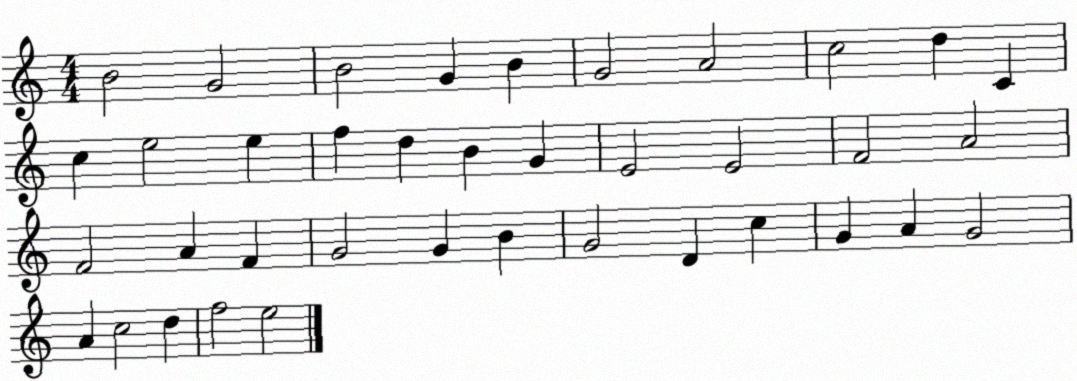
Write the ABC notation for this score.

X:1
T:
M:4/4
L:1/8
K:C
B4 G4 | B4 G2 B2 | G4 A4 | c4 d2 C2 |
c2 e4 e2 | f2 d2 B2 G2 | E4 E4 | F4 A4 |
F4 A2 F2 | G4 G2 B2 | G4 D2 c2 | G2 A2 G4 |
A2 c4 d2 | f4 e4 |]